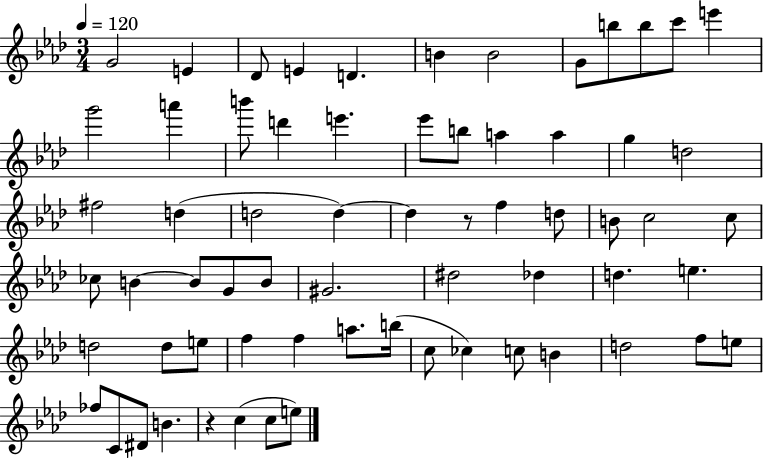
{
  \clef treble
  \numericTimeSignature
  \time 3/4
  \key aes \major
  \tempo 4 = 120
  g'2 e'4 | des'8 e'4 d'4. | b'4 b'2 | g'8 b''8 b''8 c'''8 e'''4 | \break g'''2 a'''4 | b'''8 d'''4 e'''4. | ees'''8 b''8 a''4 a''4 | g''4 d''2 | \break fis''2 d''4( | d''2 d''4~) | d''4 r8 f''4 d''8 | b'8 c''2 c''8 | \break ces''8 b'4~ b'8 g'8 b'8 | gis'2. | dis''2 des''4 | d''4. e''4. | \break d''2 d''8 e''8 | f''4 f''4 a''8. b''16( | c''8 ces''4) c''8 b'4 | d''2 f''8 e''8 | \break fes''8 c'8 dis'8 b'4. | r4 c''4( c''8 e''8) | \bar "|."
}